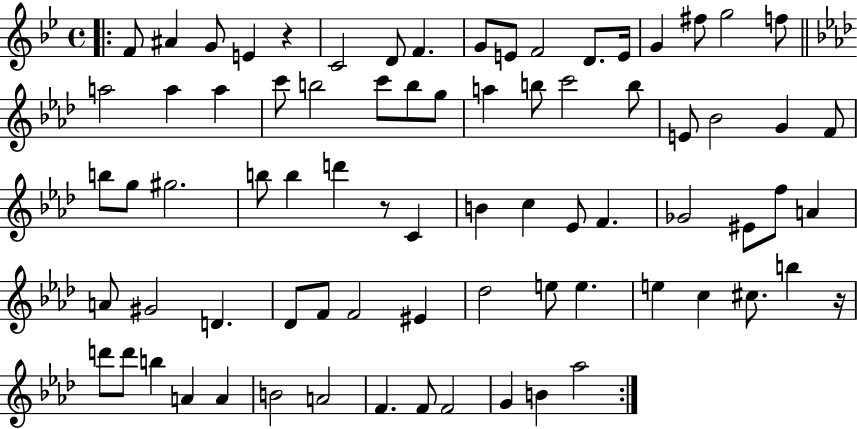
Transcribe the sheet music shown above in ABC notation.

X:1
T:
M:C
L:1/8
K:Bb
|: F ^A2 G =E2 z2 | C4 D F3 | G =E F4 D3/2 =E/2 | G2 ^f g4 =f ||
K:Ab
=a4 =a2 =a2 | c' =b4 c' =b g | =a2 =b c'4 =b | =E B4 G2 F |
=b g ^g6 | =b =b2 =d'2 z C2 | =B2 c2 E F3 | _G4 ^E f =A2 |
=A ^G4 =D3 | D F F4 ^E2 | d4 =e =e3 | =e2 c2 ^c3/2 =b2 z/2 |
=d' =d' =b2 =A2 =A2 | =B4 =A4 | F3 F F4 | G2 =B2 a4 :|